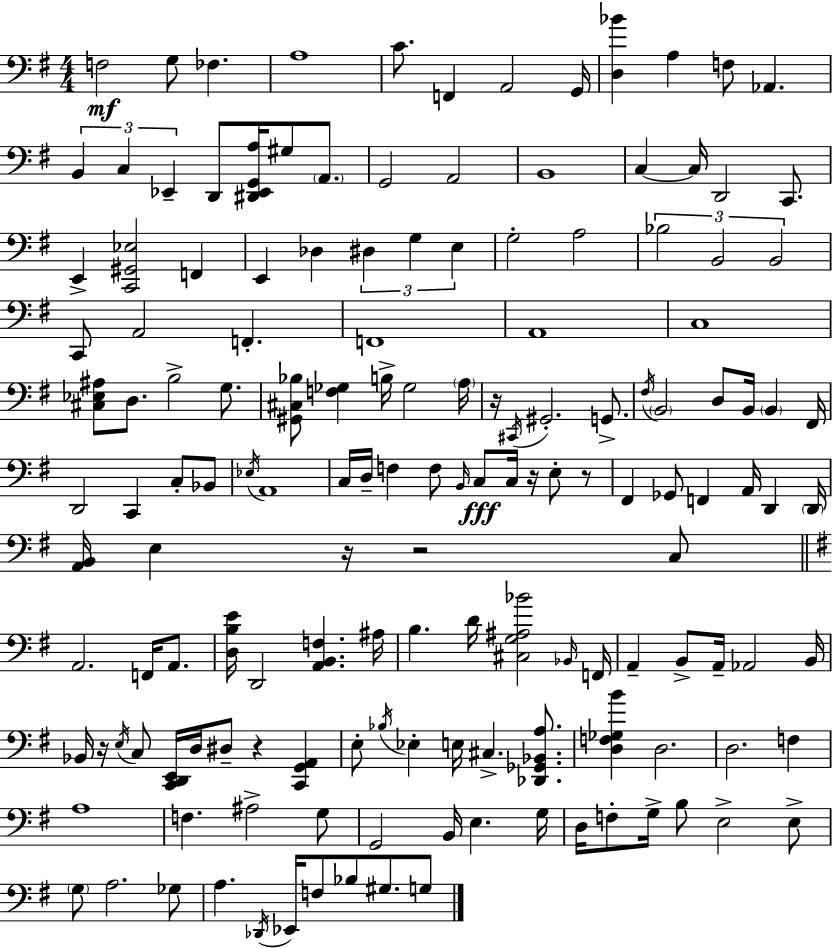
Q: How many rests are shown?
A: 7